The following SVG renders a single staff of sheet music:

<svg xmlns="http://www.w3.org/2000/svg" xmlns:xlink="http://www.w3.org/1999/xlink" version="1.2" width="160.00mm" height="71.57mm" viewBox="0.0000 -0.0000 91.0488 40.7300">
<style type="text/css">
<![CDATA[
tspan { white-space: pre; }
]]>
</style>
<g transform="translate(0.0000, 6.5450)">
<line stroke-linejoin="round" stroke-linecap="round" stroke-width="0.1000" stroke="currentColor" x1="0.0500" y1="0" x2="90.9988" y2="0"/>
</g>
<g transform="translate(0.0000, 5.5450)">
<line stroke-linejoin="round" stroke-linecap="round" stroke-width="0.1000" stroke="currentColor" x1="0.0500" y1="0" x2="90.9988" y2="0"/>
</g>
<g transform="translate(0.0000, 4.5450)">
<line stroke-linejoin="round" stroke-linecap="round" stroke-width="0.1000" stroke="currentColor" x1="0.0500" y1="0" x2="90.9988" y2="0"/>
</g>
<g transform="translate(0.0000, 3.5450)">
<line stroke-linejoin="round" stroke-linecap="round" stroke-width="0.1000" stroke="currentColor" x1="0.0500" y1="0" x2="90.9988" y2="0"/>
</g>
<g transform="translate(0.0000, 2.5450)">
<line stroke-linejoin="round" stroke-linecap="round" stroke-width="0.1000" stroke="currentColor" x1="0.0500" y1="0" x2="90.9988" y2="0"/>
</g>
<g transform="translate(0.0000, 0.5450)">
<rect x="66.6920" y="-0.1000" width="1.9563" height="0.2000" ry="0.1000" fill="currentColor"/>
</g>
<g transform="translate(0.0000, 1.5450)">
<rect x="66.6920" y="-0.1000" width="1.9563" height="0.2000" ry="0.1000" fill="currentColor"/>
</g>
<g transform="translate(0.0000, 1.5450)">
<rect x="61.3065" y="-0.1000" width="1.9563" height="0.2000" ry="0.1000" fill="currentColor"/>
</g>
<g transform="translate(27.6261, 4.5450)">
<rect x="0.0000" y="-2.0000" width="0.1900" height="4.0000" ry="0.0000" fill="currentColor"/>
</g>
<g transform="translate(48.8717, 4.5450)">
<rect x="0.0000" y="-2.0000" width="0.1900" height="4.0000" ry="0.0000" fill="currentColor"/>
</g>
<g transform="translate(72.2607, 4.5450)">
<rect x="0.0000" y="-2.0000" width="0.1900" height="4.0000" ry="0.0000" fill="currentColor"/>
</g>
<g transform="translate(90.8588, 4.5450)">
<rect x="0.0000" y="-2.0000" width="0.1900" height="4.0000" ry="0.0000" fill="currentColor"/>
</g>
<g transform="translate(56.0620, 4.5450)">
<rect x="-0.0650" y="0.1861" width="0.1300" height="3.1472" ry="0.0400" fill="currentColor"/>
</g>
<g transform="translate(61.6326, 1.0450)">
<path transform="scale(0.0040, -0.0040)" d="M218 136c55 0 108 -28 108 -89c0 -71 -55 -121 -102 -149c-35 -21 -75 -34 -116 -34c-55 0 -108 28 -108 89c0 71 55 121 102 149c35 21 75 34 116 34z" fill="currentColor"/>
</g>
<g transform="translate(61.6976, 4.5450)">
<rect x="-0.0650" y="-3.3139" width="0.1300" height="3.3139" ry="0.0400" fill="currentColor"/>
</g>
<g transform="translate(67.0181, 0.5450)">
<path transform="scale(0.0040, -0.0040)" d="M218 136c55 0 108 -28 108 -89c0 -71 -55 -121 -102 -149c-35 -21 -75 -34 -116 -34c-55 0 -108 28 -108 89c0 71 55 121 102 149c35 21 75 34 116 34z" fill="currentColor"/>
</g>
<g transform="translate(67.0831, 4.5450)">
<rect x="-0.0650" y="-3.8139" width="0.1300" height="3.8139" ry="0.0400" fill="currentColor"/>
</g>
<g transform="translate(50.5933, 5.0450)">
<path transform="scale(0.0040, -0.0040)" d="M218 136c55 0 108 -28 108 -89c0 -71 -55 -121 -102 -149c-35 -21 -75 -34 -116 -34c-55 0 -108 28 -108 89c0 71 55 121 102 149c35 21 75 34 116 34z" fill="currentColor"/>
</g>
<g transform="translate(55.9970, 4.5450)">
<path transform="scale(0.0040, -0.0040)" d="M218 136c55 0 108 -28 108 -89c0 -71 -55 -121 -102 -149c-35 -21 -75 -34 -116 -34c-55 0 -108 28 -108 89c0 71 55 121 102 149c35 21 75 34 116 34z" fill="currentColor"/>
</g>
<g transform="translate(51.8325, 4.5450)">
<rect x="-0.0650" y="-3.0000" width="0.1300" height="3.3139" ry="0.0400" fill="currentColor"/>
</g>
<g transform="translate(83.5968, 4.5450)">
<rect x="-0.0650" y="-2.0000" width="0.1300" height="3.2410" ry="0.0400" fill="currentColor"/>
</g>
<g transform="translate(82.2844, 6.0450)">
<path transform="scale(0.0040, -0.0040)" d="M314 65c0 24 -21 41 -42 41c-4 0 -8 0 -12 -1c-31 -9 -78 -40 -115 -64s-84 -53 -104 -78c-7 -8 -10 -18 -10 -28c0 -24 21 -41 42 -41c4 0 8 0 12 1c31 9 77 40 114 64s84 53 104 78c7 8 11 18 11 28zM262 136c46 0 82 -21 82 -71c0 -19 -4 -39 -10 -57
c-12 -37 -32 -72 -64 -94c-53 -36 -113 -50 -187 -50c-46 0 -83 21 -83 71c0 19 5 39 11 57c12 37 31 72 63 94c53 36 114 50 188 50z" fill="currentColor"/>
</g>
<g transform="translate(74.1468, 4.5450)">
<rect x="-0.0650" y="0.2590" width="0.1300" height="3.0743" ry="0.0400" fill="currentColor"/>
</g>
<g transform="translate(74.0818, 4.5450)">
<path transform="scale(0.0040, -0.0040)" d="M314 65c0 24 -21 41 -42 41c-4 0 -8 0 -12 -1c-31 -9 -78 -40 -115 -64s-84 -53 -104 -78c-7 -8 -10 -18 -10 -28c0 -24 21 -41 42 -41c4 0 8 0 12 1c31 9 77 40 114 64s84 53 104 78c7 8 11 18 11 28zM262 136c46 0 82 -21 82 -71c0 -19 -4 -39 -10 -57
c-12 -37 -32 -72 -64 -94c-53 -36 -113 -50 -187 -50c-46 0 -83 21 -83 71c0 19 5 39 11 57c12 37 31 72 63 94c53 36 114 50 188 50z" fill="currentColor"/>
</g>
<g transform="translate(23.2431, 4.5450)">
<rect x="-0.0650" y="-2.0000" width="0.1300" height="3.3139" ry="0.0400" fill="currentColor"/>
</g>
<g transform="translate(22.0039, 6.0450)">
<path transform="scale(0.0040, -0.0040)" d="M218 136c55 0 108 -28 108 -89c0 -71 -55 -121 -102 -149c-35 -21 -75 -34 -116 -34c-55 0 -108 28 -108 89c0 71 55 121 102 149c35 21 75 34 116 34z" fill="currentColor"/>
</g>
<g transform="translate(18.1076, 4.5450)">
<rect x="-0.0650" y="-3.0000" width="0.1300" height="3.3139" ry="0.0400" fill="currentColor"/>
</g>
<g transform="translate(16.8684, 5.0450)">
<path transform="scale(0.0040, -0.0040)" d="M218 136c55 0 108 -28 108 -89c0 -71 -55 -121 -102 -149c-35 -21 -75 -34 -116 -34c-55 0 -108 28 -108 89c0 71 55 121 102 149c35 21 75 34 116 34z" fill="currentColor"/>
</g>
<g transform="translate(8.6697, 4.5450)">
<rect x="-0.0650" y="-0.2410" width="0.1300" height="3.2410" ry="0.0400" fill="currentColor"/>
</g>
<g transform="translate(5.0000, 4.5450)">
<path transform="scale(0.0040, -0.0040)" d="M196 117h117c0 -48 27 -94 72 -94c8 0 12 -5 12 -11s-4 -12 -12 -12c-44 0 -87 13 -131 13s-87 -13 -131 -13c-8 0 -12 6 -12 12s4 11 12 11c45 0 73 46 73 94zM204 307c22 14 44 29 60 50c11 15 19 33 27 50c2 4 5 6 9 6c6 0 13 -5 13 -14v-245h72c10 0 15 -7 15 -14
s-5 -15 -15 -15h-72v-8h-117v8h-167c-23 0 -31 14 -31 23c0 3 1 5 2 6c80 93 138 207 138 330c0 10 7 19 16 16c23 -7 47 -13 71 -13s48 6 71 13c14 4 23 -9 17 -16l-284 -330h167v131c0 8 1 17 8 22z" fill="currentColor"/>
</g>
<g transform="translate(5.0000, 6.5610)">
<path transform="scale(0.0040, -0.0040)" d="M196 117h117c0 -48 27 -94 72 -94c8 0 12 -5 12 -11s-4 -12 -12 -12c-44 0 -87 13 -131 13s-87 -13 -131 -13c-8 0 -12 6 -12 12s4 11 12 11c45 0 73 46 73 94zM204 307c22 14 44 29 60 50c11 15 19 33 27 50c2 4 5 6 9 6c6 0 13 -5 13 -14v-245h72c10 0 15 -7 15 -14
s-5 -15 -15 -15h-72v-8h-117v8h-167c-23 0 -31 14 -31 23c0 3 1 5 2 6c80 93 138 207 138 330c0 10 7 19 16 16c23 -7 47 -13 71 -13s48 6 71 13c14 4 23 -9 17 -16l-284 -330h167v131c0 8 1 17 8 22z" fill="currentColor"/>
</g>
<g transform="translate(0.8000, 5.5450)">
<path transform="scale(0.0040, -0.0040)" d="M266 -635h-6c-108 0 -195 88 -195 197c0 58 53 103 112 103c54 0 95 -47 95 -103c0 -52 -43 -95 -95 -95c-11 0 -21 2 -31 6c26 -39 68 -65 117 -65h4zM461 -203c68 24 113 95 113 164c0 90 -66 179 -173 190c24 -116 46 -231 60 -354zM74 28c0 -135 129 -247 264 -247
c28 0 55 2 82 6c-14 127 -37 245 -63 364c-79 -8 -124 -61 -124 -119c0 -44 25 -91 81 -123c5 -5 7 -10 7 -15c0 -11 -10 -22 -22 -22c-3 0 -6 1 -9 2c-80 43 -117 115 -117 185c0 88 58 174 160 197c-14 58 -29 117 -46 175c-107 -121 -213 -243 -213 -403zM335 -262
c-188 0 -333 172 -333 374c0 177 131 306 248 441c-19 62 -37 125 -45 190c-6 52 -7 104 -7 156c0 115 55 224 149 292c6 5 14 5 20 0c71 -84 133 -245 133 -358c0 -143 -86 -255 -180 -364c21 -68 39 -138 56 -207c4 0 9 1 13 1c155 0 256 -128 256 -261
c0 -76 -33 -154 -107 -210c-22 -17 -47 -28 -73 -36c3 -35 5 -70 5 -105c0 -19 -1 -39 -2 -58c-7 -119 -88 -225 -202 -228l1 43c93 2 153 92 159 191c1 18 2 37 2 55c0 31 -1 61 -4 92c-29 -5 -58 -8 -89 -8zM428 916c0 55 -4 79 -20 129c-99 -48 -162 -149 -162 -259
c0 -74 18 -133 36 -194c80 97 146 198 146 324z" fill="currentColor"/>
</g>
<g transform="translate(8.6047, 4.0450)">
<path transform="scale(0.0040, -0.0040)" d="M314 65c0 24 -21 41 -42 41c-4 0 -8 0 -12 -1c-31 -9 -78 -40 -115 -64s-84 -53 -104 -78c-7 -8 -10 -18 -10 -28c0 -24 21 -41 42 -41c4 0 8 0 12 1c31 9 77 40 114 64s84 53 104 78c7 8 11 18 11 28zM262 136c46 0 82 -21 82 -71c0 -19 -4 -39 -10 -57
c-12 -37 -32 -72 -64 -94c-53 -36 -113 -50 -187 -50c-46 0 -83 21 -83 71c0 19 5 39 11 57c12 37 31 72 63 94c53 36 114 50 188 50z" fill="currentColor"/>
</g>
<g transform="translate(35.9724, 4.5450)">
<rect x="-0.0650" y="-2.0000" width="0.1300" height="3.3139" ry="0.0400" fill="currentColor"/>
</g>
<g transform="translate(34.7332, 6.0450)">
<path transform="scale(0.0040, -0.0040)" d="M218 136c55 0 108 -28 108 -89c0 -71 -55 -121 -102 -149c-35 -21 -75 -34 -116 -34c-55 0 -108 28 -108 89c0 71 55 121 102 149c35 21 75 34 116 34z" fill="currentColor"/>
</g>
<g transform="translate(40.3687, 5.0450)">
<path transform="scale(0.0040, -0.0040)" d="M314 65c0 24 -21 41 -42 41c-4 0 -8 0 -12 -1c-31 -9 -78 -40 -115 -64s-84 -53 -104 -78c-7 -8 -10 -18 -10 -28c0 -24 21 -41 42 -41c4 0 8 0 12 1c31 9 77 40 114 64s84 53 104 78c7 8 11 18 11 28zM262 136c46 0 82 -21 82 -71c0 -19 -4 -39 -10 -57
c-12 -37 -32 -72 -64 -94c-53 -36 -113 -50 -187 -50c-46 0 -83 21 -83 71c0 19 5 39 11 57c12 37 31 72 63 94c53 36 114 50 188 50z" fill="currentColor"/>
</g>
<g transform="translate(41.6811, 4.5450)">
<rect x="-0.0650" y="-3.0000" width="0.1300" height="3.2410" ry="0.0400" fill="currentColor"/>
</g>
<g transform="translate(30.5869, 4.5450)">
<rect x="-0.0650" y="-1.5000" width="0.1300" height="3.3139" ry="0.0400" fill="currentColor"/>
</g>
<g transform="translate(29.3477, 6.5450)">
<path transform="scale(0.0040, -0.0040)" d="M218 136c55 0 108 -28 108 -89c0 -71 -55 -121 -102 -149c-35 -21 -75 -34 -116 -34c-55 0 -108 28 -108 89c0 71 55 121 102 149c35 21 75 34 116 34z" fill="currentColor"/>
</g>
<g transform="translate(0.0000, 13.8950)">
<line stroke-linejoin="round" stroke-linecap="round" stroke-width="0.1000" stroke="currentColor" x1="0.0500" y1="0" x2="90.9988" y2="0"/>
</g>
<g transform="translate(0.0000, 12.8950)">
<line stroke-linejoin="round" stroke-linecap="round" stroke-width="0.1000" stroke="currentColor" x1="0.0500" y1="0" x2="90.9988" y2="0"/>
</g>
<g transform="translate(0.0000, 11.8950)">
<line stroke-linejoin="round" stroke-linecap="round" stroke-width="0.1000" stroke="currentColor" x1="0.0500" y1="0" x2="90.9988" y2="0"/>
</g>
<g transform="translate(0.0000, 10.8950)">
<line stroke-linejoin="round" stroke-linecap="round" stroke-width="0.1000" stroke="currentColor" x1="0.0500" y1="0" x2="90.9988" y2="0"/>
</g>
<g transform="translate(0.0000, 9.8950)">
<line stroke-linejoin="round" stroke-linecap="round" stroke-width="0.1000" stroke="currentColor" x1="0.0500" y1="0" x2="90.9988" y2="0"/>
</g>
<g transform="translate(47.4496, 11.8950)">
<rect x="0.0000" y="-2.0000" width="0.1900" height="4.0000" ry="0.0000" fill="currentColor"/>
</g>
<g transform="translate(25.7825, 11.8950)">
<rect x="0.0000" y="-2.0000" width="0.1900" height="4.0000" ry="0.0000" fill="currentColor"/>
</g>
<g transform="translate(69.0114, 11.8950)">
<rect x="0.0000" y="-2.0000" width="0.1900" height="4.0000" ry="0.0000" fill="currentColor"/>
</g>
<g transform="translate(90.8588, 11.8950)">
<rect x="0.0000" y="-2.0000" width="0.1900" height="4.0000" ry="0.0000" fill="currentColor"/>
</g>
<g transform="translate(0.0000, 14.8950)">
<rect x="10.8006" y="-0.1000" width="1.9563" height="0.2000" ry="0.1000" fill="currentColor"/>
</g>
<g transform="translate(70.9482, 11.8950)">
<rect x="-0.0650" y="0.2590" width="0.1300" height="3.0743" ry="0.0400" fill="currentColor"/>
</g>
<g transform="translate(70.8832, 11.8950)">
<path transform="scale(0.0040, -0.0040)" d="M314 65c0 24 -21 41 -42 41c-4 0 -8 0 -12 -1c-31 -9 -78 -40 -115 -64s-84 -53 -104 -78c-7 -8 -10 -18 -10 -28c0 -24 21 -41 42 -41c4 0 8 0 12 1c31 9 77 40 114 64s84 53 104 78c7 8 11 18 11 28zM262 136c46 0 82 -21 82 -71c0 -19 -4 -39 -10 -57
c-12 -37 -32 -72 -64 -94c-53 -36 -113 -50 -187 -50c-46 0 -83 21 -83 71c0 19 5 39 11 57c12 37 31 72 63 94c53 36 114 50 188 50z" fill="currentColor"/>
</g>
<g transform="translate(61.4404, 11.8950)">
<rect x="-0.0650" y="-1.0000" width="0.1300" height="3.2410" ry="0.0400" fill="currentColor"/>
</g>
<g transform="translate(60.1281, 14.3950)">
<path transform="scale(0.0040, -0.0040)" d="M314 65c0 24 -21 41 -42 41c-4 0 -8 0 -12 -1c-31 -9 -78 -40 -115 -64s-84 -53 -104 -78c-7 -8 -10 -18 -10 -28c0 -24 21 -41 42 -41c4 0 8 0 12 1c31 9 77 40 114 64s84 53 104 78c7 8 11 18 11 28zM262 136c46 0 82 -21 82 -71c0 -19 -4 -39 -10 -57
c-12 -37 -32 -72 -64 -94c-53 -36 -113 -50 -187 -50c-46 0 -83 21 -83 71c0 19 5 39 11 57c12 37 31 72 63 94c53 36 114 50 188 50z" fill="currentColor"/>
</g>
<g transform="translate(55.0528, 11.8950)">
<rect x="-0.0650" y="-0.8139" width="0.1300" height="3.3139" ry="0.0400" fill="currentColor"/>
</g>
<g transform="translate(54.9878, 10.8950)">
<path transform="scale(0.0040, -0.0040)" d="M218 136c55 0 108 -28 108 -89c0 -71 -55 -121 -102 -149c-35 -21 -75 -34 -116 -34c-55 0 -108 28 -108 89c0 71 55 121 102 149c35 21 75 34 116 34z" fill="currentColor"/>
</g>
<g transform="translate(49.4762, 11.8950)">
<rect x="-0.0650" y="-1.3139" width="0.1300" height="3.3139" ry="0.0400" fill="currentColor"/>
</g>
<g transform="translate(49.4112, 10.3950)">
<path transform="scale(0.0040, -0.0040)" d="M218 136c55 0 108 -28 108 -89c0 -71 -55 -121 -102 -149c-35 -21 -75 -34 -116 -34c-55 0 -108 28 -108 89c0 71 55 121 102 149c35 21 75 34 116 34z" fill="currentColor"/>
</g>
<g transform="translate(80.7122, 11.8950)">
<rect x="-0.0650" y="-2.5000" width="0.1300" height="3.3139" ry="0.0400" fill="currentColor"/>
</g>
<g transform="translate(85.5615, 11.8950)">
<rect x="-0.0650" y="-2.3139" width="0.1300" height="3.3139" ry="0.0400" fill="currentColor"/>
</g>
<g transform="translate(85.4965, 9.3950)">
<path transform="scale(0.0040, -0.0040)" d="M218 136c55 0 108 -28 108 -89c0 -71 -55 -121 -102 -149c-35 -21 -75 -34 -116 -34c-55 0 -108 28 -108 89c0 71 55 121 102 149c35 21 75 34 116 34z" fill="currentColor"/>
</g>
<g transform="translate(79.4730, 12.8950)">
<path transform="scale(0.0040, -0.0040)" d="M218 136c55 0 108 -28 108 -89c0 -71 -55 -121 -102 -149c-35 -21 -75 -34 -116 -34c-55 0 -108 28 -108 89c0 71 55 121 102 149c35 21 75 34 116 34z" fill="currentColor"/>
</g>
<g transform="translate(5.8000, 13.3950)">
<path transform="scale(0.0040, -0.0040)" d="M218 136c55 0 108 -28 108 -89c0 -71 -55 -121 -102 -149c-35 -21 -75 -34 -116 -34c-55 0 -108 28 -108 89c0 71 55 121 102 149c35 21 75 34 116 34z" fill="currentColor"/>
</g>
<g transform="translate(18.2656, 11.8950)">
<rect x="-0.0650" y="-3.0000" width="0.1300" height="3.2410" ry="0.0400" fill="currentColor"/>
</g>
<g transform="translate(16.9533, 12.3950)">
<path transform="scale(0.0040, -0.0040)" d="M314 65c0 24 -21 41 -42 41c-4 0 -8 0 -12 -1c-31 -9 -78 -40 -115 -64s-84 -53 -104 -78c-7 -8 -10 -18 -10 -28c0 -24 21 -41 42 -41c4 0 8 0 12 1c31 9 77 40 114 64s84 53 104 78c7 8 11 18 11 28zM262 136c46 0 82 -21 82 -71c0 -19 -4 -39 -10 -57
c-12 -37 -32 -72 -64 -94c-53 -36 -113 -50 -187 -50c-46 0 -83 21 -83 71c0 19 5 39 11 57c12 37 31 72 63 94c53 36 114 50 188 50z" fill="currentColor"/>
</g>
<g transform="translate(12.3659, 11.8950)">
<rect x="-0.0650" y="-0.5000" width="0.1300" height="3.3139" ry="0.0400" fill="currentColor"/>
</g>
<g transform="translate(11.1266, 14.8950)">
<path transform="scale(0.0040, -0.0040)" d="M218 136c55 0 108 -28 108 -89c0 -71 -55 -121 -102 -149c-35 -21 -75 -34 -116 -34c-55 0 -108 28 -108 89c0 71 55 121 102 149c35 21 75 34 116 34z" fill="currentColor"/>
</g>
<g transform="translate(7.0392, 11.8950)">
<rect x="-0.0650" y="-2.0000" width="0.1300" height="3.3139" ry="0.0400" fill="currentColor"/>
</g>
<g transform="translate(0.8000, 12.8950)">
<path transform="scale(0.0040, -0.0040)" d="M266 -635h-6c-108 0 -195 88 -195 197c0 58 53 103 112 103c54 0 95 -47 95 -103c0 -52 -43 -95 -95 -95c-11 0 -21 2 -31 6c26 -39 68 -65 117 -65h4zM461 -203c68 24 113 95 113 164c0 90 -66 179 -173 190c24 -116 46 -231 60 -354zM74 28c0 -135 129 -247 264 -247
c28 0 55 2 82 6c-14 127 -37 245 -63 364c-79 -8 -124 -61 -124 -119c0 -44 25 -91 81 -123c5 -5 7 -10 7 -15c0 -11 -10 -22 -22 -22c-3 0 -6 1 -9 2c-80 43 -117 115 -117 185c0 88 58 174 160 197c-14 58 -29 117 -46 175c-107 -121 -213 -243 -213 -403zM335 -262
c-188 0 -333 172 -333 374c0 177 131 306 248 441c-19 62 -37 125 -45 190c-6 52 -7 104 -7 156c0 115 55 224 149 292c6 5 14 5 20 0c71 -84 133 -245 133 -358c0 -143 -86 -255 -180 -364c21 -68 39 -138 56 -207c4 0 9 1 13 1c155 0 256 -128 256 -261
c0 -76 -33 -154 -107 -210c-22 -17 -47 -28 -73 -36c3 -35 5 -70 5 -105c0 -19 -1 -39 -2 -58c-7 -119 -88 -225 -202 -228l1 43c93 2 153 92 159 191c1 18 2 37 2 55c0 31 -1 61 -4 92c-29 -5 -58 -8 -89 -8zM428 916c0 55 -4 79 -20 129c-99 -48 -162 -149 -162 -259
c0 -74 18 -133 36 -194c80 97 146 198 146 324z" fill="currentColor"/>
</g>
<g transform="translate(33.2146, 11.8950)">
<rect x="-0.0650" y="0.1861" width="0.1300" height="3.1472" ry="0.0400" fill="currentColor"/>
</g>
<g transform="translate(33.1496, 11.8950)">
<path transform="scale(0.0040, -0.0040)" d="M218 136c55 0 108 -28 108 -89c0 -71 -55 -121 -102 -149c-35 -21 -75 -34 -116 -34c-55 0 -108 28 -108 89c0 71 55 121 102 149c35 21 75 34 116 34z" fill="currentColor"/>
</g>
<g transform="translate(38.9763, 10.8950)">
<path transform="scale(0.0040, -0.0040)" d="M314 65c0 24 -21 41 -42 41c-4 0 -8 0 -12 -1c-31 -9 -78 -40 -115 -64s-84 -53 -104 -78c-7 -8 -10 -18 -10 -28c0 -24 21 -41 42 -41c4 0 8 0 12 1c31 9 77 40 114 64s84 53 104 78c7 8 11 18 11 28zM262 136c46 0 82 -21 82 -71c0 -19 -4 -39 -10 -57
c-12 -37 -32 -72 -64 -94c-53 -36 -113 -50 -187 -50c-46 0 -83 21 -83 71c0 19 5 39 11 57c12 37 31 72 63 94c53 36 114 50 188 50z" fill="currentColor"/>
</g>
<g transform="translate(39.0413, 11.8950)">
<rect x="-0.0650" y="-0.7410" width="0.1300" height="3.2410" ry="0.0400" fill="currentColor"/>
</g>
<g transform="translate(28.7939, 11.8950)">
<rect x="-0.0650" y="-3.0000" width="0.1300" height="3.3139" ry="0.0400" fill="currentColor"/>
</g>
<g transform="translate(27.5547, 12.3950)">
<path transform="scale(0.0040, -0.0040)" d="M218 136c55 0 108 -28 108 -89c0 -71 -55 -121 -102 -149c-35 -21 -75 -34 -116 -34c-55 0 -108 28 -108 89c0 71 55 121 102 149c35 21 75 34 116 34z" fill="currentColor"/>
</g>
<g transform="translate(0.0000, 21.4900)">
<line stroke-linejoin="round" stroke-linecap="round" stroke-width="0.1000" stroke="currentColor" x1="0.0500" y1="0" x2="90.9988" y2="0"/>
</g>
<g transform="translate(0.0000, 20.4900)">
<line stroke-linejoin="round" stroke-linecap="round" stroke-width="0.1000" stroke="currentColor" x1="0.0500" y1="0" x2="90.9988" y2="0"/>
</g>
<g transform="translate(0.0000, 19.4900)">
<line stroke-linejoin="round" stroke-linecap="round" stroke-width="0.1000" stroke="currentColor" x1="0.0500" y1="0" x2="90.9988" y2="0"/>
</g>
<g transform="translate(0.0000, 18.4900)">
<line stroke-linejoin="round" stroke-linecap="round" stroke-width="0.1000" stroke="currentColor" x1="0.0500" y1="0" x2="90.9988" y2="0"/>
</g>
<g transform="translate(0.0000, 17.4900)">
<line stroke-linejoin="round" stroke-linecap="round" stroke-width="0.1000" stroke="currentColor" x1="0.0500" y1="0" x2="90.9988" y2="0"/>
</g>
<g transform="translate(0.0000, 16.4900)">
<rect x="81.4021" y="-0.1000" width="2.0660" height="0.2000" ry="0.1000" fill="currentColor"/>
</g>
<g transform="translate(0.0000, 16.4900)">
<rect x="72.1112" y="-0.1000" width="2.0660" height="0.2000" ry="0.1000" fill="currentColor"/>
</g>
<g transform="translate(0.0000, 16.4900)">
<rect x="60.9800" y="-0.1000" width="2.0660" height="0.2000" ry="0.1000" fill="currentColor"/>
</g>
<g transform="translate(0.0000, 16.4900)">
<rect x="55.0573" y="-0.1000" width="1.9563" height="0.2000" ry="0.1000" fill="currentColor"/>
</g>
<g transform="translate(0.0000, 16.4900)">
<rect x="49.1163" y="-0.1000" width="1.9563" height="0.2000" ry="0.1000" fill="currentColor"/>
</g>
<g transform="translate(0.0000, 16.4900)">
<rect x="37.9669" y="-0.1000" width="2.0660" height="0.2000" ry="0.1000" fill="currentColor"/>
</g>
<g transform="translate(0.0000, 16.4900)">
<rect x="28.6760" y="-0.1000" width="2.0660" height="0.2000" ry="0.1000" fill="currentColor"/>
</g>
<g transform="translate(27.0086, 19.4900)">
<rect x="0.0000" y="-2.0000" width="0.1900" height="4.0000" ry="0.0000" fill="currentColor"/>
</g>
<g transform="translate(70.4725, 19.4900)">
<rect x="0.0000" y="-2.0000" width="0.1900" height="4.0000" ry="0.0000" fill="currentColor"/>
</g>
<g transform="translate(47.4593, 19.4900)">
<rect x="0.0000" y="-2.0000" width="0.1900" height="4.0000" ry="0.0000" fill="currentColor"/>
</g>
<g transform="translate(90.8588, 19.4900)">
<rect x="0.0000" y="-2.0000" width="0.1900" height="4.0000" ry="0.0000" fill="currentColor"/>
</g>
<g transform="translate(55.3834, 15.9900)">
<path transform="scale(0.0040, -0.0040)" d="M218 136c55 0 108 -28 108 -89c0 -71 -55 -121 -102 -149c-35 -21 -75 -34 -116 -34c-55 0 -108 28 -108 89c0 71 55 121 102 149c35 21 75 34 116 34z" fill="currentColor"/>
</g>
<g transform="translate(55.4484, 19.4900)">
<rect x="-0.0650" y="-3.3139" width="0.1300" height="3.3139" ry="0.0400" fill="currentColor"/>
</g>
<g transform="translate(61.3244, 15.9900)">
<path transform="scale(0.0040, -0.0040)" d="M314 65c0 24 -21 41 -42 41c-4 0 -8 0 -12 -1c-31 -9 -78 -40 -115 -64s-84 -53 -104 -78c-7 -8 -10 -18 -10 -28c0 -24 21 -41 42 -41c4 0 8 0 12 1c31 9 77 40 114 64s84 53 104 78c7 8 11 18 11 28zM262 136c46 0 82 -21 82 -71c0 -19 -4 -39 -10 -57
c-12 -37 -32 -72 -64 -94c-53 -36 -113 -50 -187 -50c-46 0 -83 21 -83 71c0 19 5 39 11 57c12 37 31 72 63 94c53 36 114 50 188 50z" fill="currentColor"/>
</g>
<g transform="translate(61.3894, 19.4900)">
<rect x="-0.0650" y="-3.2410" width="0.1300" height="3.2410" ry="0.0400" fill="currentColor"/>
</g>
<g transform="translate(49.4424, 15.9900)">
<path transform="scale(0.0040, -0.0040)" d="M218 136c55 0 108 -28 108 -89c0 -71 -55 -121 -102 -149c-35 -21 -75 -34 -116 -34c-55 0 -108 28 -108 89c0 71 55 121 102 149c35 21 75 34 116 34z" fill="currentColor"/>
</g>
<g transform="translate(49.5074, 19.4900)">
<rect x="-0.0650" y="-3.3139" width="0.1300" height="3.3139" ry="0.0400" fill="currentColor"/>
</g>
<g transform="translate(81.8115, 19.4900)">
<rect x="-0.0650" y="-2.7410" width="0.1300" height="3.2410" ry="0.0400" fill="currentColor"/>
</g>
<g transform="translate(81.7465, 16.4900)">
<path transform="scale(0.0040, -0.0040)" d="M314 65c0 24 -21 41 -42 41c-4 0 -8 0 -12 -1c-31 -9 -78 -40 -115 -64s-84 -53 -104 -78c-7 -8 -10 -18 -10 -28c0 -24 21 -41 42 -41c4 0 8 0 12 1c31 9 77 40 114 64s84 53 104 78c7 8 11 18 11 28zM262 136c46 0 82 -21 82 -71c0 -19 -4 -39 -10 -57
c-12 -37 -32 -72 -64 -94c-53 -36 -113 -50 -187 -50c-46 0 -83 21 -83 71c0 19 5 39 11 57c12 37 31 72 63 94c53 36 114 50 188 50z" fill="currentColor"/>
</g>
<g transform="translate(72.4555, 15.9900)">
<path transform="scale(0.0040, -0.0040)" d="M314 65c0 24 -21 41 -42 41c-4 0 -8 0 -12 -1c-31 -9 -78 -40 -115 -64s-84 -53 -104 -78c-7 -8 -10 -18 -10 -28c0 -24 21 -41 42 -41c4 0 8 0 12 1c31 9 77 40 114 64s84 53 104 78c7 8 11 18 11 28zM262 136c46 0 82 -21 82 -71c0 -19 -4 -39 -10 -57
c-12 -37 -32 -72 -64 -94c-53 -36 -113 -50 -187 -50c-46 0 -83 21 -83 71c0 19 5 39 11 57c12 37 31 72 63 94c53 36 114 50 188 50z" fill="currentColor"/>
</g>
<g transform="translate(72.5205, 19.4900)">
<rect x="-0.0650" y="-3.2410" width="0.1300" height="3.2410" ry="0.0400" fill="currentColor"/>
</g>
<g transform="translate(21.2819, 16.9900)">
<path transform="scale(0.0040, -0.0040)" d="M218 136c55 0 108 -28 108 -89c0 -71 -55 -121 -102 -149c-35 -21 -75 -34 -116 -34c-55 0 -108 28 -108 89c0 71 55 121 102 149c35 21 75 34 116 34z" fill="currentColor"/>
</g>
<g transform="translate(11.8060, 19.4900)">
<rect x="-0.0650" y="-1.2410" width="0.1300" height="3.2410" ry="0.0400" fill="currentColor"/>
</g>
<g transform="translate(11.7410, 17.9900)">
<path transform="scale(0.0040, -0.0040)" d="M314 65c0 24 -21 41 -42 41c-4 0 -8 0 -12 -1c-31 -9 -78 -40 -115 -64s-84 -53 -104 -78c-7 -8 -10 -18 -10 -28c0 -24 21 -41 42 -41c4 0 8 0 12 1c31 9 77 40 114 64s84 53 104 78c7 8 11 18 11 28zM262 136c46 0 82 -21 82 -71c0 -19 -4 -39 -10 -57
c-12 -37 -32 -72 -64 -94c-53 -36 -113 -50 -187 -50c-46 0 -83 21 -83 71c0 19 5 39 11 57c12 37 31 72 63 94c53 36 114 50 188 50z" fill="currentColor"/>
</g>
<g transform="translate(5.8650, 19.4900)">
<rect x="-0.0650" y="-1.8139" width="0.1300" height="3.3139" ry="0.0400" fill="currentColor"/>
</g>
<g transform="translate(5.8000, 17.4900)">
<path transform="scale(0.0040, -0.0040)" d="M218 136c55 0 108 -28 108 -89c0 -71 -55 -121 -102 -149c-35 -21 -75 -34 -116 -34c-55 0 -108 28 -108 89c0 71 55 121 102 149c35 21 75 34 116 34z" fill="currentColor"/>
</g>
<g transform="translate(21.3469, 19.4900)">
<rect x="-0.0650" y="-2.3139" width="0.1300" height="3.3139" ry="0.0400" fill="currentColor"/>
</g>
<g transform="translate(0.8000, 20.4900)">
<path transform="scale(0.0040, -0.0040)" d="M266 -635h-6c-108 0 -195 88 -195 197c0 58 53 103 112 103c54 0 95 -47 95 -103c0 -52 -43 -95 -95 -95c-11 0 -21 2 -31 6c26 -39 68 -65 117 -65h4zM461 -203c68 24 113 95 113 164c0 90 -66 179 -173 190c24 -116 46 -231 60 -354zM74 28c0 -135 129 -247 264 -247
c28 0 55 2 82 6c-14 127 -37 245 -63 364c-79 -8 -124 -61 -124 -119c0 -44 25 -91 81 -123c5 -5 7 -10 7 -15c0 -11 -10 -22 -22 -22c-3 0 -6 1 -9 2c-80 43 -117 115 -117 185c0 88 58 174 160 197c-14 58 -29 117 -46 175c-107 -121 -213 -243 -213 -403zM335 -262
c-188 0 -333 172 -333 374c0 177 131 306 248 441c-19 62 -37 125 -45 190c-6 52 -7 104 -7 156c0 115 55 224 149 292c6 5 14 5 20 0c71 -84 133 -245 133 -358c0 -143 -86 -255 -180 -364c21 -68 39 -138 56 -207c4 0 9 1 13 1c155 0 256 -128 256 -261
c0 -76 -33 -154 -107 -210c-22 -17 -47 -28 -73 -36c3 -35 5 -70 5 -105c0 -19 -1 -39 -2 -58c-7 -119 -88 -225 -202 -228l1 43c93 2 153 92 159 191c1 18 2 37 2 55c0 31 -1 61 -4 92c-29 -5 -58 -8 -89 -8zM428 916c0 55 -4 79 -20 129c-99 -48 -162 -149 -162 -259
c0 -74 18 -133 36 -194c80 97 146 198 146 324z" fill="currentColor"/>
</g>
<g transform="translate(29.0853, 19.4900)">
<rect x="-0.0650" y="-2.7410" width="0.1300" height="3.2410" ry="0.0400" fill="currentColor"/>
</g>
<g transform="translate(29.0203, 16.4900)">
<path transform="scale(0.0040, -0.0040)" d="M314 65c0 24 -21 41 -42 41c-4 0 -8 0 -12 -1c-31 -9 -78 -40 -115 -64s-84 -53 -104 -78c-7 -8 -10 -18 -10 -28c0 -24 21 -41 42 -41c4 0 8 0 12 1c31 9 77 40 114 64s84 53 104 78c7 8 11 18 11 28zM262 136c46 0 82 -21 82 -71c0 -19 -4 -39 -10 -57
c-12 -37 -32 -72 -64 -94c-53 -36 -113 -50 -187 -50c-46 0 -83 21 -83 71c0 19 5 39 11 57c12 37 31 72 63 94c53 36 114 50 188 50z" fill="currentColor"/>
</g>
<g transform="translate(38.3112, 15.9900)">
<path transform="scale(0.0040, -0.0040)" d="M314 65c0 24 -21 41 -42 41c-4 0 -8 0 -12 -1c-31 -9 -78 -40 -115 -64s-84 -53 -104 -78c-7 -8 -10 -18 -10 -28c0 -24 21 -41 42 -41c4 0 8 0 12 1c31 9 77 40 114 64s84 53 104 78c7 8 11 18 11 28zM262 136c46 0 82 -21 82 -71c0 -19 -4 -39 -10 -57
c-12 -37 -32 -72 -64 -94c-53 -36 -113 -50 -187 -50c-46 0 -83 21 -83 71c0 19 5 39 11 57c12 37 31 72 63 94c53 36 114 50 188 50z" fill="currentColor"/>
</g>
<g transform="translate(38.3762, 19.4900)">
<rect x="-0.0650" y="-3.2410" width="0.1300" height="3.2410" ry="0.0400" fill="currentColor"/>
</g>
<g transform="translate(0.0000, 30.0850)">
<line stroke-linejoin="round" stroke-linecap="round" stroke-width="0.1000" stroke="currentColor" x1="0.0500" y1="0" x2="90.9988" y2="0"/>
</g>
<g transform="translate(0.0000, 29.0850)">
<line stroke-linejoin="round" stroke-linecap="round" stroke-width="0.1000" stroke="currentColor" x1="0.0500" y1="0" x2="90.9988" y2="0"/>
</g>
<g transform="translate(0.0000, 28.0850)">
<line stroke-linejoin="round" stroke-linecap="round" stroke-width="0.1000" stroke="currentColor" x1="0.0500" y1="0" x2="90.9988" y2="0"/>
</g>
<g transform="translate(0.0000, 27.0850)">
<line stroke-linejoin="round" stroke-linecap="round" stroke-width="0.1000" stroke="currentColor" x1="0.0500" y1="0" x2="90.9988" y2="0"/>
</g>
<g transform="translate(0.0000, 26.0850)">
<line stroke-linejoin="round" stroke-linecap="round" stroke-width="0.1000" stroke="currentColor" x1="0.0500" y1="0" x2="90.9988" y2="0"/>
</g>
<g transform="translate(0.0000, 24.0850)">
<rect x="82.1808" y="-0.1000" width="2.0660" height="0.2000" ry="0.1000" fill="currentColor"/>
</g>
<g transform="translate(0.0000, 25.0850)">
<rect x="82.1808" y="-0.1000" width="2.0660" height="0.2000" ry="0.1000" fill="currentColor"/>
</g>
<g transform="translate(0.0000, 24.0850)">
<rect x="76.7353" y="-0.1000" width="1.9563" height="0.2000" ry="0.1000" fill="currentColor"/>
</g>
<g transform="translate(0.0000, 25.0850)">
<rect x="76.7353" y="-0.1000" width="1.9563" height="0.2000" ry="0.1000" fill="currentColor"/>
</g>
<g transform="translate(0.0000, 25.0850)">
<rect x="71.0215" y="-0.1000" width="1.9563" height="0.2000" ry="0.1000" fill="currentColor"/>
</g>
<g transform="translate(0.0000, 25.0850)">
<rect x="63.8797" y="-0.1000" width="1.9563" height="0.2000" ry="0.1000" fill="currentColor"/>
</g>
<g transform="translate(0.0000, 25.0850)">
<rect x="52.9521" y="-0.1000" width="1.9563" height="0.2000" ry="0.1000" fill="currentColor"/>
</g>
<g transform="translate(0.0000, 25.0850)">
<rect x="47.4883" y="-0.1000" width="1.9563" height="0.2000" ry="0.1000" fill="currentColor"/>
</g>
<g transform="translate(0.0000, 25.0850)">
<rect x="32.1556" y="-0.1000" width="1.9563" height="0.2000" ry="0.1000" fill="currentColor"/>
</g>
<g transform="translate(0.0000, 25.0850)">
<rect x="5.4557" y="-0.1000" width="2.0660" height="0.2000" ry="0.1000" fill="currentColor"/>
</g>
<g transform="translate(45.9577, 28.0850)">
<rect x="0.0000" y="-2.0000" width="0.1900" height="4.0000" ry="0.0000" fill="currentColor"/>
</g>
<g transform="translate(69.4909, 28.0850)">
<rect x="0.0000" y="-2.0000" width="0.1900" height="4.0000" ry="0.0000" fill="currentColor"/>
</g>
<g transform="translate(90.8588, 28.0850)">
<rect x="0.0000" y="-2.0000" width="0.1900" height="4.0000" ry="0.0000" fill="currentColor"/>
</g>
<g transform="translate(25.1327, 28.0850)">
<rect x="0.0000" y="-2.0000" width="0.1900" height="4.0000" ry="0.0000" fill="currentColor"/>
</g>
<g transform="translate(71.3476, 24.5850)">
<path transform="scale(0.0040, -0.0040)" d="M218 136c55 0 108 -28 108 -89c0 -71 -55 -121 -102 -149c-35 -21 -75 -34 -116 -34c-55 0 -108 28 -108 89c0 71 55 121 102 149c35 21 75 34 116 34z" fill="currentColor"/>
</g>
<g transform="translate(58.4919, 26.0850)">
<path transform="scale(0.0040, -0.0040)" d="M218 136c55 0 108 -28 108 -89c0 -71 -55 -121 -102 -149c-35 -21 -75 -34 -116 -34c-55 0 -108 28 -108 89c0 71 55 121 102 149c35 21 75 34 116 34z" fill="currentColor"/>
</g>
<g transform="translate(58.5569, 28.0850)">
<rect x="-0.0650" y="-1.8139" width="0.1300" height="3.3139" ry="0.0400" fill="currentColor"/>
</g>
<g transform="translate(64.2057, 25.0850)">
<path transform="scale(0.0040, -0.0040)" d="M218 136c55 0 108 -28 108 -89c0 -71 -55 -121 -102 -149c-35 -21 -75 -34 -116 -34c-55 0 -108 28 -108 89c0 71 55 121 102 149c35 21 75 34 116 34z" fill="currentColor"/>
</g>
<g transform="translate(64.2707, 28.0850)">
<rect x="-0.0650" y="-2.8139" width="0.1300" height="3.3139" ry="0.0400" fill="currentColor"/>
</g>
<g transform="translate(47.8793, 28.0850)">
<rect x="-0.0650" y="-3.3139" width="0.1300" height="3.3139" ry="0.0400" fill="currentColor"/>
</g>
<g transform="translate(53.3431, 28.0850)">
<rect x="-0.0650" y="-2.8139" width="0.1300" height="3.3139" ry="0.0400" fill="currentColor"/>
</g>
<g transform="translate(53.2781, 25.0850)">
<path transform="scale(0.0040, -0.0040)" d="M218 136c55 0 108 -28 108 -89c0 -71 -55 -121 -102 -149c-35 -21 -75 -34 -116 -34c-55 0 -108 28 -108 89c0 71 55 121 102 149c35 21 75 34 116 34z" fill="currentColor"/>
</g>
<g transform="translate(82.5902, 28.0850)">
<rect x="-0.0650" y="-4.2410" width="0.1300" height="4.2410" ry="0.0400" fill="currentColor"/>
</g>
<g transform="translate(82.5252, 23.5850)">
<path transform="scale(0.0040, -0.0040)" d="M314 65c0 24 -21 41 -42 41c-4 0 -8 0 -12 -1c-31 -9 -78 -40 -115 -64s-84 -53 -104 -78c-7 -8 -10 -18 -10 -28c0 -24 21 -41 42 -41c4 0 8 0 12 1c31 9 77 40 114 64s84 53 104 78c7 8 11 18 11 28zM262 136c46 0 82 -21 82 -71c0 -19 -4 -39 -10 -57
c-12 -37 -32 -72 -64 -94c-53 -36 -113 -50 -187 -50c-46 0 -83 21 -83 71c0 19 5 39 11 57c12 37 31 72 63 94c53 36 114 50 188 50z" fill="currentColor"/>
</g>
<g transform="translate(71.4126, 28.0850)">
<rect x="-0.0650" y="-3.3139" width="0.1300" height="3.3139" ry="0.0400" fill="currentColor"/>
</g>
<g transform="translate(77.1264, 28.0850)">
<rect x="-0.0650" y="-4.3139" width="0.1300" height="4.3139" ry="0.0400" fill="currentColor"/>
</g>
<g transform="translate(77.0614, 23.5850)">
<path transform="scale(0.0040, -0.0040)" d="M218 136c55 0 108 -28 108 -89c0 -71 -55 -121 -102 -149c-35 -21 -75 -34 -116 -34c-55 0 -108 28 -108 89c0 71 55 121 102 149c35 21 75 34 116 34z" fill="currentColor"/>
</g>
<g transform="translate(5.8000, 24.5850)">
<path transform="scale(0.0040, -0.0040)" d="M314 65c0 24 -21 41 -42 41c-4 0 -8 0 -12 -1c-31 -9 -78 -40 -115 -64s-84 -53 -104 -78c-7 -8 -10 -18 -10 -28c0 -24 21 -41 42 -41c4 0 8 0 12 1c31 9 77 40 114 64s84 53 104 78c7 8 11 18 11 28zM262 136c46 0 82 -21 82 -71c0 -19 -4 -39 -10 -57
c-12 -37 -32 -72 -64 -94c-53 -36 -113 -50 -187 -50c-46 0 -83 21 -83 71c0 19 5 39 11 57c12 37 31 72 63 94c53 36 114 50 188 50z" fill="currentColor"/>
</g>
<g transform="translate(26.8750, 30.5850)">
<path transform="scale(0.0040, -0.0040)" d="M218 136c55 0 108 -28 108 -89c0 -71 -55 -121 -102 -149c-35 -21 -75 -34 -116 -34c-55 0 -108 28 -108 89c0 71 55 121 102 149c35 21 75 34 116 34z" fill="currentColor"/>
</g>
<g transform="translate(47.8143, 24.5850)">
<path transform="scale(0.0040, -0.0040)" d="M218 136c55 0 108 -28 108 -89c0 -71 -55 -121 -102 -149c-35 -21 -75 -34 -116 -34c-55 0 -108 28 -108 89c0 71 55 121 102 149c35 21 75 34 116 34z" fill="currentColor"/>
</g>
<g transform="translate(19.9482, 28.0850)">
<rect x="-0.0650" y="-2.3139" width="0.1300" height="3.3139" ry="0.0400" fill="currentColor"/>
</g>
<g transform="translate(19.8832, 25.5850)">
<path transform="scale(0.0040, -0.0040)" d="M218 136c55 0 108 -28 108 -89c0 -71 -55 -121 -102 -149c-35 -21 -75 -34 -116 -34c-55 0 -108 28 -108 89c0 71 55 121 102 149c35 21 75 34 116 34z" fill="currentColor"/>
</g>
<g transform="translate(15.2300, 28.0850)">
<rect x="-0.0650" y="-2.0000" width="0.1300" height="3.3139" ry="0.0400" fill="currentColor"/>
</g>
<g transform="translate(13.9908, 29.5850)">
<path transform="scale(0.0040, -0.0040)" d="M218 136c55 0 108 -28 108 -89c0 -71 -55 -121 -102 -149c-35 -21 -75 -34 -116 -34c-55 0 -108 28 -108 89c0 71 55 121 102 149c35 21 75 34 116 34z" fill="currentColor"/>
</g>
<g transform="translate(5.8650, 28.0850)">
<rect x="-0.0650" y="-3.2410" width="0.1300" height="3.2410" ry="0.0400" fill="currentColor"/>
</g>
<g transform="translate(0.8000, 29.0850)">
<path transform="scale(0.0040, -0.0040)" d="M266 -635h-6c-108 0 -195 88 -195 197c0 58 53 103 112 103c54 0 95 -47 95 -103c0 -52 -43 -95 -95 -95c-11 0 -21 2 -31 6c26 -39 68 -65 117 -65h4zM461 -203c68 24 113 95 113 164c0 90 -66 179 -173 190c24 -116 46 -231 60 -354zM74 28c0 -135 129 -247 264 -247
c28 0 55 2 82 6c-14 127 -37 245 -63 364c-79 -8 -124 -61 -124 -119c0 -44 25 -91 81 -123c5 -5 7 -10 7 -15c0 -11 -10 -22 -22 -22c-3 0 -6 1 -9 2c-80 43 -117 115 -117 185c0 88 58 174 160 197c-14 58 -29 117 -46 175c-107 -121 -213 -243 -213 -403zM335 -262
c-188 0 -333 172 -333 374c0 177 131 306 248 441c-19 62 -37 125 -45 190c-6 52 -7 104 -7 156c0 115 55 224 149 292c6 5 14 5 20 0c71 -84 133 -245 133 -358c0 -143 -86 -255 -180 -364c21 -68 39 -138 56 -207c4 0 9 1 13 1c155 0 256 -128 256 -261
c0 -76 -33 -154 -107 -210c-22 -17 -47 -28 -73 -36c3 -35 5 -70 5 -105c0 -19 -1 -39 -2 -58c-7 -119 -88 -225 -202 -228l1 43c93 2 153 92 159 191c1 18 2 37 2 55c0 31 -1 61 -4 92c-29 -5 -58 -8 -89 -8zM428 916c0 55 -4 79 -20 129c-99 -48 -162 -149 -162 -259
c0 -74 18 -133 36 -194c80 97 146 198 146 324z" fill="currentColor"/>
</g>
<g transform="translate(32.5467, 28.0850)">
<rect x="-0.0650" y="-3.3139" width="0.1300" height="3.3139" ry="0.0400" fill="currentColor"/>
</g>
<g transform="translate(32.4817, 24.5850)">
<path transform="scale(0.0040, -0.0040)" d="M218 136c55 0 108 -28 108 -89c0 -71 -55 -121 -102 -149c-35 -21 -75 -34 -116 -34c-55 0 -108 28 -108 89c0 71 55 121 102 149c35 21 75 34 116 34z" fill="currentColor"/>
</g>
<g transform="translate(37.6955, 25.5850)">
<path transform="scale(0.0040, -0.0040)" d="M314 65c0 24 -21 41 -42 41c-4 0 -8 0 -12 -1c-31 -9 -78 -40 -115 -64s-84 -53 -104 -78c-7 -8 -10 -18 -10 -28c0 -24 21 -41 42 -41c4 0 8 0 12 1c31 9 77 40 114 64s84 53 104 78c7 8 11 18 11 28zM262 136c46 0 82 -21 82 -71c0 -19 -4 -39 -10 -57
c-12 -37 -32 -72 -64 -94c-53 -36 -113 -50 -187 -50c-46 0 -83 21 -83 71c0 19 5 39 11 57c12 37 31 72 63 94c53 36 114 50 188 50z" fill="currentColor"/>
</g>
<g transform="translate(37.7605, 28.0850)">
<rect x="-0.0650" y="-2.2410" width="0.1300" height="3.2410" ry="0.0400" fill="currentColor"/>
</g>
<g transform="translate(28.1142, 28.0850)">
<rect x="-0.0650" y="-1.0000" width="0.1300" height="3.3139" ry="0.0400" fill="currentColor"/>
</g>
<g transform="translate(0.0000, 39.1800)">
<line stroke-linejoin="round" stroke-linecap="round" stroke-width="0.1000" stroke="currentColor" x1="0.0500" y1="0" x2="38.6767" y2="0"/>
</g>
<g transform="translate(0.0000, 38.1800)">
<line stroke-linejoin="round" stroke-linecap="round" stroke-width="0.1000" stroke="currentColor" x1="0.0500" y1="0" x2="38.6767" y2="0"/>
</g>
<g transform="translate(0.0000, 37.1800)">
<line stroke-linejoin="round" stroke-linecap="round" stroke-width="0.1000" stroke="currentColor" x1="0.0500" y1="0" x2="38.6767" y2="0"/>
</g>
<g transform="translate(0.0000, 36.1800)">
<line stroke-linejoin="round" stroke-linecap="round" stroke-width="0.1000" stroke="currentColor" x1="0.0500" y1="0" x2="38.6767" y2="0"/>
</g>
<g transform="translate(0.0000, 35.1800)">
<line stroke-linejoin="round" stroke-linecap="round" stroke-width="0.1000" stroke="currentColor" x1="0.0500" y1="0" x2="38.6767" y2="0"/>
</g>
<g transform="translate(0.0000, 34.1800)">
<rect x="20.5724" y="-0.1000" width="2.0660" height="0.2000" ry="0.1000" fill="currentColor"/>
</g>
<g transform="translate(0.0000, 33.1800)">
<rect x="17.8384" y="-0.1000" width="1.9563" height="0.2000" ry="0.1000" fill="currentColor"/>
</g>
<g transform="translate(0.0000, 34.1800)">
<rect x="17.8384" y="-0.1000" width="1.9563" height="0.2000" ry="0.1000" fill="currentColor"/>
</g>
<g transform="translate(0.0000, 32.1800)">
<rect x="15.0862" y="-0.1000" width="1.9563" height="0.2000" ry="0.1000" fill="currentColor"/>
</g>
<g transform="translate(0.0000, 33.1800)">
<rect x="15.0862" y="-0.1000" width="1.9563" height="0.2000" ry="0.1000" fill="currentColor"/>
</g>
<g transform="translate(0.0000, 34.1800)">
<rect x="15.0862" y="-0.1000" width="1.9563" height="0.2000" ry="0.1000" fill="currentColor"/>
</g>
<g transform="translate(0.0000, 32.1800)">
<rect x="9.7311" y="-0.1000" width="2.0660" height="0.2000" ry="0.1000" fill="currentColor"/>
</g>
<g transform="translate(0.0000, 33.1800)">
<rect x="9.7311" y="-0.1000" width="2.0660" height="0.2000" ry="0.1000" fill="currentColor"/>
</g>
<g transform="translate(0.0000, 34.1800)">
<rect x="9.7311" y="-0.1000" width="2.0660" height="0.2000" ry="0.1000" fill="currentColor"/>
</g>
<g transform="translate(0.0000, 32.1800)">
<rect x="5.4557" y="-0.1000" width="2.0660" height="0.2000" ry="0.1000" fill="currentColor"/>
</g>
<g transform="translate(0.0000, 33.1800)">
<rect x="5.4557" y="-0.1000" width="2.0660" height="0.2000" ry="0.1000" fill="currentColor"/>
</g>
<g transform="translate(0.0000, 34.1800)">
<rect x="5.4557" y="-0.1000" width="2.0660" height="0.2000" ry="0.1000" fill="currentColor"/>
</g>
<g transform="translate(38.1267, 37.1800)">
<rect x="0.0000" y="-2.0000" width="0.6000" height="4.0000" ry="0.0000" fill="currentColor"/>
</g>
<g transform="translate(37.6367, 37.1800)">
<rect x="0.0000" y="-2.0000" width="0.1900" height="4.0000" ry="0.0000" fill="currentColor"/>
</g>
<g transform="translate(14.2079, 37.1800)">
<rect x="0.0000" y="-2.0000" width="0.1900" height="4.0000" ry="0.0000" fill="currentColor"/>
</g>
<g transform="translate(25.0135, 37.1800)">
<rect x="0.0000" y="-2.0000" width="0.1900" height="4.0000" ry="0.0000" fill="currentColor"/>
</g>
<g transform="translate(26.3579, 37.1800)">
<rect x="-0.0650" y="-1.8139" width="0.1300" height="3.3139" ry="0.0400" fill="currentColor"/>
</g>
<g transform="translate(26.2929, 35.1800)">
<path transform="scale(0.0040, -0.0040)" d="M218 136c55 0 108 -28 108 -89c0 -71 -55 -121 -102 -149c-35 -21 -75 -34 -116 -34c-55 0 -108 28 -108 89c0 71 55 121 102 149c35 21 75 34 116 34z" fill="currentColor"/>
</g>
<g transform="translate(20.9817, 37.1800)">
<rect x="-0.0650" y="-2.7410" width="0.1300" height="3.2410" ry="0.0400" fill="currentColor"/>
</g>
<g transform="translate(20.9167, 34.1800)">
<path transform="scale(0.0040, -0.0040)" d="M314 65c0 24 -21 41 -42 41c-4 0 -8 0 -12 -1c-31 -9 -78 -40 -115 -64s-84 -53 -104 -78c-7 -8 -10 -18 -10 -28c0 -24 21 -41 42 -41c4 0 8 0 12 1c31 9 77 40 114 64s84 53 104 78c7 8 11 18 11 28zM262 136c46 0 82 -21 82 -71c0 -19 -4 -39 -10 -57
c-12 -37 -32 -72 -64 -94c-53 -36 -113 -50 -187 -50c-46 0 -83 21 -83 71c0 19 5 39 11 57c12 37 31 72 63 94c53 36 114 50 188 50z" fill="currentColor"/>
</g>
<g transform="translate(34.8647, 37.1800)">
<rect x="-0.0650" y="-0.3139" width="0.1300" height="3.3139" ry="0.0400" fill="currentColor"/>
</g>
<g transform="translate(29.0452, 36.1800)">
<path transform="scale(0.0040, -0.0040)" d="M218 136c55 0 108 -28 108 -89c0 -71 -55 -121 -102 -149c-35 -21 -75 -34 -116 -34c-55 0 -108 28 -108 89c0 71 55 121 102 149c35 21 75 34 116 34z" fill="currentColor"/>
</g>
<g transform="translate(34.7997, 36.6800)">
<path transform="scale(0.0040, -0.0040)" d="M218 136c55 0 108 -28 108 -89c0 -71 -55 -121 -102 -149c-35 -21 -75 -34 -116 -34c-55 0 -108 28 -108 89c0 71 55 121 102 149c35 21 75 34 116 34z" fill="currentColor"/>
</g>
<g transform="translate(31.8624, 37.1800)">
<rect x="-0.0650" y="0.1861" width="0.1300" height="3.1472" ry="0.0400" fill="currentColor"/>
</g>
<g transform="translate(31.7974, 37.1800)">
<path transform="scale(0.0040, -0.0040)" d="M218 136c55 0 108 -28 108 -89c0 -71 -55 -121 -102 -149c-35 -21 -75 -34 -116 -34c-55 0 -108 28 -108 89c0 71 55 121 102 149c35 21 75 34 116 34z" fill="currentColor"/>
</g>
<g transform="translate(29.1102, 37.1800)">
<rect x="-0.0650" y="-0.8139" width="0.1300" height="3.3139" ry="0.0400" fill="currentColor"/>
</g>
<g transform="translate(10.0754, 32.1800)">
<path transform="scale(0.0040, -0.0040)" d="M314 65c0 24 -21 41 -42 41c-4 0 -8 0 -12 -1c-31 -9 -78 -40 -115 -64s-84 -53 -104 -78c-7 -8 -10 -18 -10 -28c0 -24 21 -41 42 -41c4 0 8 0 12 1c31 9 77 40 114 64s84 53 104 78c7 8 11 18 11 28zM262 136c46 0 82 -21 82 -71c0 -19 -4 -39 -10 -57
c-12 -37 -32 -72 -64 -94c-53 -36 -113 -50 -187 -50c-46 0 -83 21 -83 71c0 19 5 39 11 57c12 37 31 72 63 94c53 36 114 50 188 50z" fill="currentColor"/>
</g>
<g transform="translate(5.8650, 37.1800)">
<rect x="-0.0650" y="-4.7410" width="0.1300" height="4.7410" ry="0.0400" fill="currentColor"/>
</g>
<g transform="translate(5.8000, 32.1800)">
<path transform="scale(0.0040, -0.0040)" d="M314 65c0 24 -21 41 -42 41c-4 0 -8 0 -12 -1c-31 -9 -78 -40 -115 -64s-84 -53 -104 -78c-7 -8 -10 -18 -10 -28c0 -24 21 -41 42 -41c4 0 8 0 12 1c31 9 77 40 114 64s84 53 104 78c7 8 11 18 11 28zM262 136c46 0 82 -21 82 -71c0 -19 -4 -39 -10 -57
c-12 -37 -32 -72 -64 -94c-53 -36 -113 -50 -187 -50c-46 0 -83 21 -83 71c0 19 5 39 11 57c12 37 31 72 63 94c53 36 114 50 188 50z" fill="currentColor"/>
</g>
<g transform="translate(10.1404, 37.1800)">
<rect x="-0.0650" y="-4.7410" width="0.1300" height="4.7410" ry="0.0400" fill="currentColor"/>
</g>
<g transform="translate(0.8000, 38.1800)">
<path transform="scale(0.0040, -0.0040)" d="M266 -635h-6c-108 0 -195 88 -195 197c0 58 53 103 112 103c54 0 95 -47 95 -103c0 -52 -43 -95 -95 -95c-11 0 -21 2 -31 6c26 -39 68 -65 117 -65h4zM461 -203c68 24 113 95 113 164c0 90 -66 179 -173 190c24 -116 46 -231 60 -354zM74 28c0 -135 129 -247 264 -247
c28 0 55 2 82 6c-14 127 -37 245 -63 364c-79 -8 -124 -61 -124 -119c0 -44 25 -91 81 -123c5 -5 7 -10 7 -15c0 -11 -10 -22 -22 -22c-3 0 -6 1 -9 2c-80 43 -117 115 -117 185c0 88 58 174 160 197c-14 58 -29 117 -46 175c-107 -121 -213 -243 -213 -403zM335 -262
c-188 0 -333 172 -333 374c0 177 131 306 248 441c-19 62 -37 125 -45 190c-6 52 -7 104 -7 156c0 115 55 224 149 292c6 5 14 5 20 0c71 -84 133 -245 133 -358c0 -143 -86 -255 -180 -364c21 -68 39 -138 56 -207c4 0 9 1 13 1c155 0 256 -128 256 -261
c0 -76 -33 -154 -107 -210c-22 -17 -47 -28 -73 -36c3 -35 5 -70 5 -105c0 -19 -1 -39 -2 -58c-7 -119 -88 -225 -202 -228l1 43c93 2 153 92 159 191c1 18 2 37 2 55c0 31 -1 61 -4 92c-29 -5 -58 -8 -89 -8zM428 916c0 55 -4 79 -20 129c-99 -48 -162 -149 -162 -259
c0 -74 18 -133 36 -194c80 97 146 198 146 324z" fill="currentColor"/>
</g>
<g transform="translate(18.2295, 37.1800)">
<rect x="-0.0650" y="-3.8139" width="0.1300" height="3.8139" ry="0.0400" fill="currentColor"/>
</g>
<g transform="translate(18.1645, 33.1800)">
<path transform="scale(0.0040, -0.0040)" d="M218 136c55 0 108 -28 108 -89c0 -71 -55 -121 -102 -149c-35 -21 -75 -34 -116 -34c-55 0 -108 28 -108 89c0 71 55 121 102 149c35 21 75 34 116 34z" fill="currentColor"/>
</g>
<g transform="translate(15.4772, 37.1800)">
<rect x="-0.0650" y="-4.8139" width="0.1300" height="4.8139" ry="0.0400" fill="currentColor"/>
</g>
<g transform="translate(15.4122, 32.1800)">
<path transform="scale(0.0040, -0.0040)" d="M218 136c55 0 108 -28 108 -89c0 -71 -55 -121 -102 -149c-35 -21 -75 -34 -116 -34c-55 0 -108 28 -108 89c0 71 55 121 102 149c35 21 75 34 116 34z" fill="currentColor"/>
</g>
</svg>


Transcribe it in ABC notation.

X:1
T:
M:4/4
L:1/8
K:C
c4 A2 F2 | E2 F2 A4 | A2 B2 b2 c'2 | B4 F4 |
F2 C2 A4 | A2 B2 d4 | e2 d2 D4 | B4 G2 g2 |
f2 e4 g2 | a4 b4 | b2 b2 b4 | b4 a4 |
b4 F2 g2 | D2 b2 g4 | b2 a2 f2 a2 | b2 d'2 d'4 |
e'4 e'4 | e'2 c'2 a4 | f2 d2 B2 c2 |]